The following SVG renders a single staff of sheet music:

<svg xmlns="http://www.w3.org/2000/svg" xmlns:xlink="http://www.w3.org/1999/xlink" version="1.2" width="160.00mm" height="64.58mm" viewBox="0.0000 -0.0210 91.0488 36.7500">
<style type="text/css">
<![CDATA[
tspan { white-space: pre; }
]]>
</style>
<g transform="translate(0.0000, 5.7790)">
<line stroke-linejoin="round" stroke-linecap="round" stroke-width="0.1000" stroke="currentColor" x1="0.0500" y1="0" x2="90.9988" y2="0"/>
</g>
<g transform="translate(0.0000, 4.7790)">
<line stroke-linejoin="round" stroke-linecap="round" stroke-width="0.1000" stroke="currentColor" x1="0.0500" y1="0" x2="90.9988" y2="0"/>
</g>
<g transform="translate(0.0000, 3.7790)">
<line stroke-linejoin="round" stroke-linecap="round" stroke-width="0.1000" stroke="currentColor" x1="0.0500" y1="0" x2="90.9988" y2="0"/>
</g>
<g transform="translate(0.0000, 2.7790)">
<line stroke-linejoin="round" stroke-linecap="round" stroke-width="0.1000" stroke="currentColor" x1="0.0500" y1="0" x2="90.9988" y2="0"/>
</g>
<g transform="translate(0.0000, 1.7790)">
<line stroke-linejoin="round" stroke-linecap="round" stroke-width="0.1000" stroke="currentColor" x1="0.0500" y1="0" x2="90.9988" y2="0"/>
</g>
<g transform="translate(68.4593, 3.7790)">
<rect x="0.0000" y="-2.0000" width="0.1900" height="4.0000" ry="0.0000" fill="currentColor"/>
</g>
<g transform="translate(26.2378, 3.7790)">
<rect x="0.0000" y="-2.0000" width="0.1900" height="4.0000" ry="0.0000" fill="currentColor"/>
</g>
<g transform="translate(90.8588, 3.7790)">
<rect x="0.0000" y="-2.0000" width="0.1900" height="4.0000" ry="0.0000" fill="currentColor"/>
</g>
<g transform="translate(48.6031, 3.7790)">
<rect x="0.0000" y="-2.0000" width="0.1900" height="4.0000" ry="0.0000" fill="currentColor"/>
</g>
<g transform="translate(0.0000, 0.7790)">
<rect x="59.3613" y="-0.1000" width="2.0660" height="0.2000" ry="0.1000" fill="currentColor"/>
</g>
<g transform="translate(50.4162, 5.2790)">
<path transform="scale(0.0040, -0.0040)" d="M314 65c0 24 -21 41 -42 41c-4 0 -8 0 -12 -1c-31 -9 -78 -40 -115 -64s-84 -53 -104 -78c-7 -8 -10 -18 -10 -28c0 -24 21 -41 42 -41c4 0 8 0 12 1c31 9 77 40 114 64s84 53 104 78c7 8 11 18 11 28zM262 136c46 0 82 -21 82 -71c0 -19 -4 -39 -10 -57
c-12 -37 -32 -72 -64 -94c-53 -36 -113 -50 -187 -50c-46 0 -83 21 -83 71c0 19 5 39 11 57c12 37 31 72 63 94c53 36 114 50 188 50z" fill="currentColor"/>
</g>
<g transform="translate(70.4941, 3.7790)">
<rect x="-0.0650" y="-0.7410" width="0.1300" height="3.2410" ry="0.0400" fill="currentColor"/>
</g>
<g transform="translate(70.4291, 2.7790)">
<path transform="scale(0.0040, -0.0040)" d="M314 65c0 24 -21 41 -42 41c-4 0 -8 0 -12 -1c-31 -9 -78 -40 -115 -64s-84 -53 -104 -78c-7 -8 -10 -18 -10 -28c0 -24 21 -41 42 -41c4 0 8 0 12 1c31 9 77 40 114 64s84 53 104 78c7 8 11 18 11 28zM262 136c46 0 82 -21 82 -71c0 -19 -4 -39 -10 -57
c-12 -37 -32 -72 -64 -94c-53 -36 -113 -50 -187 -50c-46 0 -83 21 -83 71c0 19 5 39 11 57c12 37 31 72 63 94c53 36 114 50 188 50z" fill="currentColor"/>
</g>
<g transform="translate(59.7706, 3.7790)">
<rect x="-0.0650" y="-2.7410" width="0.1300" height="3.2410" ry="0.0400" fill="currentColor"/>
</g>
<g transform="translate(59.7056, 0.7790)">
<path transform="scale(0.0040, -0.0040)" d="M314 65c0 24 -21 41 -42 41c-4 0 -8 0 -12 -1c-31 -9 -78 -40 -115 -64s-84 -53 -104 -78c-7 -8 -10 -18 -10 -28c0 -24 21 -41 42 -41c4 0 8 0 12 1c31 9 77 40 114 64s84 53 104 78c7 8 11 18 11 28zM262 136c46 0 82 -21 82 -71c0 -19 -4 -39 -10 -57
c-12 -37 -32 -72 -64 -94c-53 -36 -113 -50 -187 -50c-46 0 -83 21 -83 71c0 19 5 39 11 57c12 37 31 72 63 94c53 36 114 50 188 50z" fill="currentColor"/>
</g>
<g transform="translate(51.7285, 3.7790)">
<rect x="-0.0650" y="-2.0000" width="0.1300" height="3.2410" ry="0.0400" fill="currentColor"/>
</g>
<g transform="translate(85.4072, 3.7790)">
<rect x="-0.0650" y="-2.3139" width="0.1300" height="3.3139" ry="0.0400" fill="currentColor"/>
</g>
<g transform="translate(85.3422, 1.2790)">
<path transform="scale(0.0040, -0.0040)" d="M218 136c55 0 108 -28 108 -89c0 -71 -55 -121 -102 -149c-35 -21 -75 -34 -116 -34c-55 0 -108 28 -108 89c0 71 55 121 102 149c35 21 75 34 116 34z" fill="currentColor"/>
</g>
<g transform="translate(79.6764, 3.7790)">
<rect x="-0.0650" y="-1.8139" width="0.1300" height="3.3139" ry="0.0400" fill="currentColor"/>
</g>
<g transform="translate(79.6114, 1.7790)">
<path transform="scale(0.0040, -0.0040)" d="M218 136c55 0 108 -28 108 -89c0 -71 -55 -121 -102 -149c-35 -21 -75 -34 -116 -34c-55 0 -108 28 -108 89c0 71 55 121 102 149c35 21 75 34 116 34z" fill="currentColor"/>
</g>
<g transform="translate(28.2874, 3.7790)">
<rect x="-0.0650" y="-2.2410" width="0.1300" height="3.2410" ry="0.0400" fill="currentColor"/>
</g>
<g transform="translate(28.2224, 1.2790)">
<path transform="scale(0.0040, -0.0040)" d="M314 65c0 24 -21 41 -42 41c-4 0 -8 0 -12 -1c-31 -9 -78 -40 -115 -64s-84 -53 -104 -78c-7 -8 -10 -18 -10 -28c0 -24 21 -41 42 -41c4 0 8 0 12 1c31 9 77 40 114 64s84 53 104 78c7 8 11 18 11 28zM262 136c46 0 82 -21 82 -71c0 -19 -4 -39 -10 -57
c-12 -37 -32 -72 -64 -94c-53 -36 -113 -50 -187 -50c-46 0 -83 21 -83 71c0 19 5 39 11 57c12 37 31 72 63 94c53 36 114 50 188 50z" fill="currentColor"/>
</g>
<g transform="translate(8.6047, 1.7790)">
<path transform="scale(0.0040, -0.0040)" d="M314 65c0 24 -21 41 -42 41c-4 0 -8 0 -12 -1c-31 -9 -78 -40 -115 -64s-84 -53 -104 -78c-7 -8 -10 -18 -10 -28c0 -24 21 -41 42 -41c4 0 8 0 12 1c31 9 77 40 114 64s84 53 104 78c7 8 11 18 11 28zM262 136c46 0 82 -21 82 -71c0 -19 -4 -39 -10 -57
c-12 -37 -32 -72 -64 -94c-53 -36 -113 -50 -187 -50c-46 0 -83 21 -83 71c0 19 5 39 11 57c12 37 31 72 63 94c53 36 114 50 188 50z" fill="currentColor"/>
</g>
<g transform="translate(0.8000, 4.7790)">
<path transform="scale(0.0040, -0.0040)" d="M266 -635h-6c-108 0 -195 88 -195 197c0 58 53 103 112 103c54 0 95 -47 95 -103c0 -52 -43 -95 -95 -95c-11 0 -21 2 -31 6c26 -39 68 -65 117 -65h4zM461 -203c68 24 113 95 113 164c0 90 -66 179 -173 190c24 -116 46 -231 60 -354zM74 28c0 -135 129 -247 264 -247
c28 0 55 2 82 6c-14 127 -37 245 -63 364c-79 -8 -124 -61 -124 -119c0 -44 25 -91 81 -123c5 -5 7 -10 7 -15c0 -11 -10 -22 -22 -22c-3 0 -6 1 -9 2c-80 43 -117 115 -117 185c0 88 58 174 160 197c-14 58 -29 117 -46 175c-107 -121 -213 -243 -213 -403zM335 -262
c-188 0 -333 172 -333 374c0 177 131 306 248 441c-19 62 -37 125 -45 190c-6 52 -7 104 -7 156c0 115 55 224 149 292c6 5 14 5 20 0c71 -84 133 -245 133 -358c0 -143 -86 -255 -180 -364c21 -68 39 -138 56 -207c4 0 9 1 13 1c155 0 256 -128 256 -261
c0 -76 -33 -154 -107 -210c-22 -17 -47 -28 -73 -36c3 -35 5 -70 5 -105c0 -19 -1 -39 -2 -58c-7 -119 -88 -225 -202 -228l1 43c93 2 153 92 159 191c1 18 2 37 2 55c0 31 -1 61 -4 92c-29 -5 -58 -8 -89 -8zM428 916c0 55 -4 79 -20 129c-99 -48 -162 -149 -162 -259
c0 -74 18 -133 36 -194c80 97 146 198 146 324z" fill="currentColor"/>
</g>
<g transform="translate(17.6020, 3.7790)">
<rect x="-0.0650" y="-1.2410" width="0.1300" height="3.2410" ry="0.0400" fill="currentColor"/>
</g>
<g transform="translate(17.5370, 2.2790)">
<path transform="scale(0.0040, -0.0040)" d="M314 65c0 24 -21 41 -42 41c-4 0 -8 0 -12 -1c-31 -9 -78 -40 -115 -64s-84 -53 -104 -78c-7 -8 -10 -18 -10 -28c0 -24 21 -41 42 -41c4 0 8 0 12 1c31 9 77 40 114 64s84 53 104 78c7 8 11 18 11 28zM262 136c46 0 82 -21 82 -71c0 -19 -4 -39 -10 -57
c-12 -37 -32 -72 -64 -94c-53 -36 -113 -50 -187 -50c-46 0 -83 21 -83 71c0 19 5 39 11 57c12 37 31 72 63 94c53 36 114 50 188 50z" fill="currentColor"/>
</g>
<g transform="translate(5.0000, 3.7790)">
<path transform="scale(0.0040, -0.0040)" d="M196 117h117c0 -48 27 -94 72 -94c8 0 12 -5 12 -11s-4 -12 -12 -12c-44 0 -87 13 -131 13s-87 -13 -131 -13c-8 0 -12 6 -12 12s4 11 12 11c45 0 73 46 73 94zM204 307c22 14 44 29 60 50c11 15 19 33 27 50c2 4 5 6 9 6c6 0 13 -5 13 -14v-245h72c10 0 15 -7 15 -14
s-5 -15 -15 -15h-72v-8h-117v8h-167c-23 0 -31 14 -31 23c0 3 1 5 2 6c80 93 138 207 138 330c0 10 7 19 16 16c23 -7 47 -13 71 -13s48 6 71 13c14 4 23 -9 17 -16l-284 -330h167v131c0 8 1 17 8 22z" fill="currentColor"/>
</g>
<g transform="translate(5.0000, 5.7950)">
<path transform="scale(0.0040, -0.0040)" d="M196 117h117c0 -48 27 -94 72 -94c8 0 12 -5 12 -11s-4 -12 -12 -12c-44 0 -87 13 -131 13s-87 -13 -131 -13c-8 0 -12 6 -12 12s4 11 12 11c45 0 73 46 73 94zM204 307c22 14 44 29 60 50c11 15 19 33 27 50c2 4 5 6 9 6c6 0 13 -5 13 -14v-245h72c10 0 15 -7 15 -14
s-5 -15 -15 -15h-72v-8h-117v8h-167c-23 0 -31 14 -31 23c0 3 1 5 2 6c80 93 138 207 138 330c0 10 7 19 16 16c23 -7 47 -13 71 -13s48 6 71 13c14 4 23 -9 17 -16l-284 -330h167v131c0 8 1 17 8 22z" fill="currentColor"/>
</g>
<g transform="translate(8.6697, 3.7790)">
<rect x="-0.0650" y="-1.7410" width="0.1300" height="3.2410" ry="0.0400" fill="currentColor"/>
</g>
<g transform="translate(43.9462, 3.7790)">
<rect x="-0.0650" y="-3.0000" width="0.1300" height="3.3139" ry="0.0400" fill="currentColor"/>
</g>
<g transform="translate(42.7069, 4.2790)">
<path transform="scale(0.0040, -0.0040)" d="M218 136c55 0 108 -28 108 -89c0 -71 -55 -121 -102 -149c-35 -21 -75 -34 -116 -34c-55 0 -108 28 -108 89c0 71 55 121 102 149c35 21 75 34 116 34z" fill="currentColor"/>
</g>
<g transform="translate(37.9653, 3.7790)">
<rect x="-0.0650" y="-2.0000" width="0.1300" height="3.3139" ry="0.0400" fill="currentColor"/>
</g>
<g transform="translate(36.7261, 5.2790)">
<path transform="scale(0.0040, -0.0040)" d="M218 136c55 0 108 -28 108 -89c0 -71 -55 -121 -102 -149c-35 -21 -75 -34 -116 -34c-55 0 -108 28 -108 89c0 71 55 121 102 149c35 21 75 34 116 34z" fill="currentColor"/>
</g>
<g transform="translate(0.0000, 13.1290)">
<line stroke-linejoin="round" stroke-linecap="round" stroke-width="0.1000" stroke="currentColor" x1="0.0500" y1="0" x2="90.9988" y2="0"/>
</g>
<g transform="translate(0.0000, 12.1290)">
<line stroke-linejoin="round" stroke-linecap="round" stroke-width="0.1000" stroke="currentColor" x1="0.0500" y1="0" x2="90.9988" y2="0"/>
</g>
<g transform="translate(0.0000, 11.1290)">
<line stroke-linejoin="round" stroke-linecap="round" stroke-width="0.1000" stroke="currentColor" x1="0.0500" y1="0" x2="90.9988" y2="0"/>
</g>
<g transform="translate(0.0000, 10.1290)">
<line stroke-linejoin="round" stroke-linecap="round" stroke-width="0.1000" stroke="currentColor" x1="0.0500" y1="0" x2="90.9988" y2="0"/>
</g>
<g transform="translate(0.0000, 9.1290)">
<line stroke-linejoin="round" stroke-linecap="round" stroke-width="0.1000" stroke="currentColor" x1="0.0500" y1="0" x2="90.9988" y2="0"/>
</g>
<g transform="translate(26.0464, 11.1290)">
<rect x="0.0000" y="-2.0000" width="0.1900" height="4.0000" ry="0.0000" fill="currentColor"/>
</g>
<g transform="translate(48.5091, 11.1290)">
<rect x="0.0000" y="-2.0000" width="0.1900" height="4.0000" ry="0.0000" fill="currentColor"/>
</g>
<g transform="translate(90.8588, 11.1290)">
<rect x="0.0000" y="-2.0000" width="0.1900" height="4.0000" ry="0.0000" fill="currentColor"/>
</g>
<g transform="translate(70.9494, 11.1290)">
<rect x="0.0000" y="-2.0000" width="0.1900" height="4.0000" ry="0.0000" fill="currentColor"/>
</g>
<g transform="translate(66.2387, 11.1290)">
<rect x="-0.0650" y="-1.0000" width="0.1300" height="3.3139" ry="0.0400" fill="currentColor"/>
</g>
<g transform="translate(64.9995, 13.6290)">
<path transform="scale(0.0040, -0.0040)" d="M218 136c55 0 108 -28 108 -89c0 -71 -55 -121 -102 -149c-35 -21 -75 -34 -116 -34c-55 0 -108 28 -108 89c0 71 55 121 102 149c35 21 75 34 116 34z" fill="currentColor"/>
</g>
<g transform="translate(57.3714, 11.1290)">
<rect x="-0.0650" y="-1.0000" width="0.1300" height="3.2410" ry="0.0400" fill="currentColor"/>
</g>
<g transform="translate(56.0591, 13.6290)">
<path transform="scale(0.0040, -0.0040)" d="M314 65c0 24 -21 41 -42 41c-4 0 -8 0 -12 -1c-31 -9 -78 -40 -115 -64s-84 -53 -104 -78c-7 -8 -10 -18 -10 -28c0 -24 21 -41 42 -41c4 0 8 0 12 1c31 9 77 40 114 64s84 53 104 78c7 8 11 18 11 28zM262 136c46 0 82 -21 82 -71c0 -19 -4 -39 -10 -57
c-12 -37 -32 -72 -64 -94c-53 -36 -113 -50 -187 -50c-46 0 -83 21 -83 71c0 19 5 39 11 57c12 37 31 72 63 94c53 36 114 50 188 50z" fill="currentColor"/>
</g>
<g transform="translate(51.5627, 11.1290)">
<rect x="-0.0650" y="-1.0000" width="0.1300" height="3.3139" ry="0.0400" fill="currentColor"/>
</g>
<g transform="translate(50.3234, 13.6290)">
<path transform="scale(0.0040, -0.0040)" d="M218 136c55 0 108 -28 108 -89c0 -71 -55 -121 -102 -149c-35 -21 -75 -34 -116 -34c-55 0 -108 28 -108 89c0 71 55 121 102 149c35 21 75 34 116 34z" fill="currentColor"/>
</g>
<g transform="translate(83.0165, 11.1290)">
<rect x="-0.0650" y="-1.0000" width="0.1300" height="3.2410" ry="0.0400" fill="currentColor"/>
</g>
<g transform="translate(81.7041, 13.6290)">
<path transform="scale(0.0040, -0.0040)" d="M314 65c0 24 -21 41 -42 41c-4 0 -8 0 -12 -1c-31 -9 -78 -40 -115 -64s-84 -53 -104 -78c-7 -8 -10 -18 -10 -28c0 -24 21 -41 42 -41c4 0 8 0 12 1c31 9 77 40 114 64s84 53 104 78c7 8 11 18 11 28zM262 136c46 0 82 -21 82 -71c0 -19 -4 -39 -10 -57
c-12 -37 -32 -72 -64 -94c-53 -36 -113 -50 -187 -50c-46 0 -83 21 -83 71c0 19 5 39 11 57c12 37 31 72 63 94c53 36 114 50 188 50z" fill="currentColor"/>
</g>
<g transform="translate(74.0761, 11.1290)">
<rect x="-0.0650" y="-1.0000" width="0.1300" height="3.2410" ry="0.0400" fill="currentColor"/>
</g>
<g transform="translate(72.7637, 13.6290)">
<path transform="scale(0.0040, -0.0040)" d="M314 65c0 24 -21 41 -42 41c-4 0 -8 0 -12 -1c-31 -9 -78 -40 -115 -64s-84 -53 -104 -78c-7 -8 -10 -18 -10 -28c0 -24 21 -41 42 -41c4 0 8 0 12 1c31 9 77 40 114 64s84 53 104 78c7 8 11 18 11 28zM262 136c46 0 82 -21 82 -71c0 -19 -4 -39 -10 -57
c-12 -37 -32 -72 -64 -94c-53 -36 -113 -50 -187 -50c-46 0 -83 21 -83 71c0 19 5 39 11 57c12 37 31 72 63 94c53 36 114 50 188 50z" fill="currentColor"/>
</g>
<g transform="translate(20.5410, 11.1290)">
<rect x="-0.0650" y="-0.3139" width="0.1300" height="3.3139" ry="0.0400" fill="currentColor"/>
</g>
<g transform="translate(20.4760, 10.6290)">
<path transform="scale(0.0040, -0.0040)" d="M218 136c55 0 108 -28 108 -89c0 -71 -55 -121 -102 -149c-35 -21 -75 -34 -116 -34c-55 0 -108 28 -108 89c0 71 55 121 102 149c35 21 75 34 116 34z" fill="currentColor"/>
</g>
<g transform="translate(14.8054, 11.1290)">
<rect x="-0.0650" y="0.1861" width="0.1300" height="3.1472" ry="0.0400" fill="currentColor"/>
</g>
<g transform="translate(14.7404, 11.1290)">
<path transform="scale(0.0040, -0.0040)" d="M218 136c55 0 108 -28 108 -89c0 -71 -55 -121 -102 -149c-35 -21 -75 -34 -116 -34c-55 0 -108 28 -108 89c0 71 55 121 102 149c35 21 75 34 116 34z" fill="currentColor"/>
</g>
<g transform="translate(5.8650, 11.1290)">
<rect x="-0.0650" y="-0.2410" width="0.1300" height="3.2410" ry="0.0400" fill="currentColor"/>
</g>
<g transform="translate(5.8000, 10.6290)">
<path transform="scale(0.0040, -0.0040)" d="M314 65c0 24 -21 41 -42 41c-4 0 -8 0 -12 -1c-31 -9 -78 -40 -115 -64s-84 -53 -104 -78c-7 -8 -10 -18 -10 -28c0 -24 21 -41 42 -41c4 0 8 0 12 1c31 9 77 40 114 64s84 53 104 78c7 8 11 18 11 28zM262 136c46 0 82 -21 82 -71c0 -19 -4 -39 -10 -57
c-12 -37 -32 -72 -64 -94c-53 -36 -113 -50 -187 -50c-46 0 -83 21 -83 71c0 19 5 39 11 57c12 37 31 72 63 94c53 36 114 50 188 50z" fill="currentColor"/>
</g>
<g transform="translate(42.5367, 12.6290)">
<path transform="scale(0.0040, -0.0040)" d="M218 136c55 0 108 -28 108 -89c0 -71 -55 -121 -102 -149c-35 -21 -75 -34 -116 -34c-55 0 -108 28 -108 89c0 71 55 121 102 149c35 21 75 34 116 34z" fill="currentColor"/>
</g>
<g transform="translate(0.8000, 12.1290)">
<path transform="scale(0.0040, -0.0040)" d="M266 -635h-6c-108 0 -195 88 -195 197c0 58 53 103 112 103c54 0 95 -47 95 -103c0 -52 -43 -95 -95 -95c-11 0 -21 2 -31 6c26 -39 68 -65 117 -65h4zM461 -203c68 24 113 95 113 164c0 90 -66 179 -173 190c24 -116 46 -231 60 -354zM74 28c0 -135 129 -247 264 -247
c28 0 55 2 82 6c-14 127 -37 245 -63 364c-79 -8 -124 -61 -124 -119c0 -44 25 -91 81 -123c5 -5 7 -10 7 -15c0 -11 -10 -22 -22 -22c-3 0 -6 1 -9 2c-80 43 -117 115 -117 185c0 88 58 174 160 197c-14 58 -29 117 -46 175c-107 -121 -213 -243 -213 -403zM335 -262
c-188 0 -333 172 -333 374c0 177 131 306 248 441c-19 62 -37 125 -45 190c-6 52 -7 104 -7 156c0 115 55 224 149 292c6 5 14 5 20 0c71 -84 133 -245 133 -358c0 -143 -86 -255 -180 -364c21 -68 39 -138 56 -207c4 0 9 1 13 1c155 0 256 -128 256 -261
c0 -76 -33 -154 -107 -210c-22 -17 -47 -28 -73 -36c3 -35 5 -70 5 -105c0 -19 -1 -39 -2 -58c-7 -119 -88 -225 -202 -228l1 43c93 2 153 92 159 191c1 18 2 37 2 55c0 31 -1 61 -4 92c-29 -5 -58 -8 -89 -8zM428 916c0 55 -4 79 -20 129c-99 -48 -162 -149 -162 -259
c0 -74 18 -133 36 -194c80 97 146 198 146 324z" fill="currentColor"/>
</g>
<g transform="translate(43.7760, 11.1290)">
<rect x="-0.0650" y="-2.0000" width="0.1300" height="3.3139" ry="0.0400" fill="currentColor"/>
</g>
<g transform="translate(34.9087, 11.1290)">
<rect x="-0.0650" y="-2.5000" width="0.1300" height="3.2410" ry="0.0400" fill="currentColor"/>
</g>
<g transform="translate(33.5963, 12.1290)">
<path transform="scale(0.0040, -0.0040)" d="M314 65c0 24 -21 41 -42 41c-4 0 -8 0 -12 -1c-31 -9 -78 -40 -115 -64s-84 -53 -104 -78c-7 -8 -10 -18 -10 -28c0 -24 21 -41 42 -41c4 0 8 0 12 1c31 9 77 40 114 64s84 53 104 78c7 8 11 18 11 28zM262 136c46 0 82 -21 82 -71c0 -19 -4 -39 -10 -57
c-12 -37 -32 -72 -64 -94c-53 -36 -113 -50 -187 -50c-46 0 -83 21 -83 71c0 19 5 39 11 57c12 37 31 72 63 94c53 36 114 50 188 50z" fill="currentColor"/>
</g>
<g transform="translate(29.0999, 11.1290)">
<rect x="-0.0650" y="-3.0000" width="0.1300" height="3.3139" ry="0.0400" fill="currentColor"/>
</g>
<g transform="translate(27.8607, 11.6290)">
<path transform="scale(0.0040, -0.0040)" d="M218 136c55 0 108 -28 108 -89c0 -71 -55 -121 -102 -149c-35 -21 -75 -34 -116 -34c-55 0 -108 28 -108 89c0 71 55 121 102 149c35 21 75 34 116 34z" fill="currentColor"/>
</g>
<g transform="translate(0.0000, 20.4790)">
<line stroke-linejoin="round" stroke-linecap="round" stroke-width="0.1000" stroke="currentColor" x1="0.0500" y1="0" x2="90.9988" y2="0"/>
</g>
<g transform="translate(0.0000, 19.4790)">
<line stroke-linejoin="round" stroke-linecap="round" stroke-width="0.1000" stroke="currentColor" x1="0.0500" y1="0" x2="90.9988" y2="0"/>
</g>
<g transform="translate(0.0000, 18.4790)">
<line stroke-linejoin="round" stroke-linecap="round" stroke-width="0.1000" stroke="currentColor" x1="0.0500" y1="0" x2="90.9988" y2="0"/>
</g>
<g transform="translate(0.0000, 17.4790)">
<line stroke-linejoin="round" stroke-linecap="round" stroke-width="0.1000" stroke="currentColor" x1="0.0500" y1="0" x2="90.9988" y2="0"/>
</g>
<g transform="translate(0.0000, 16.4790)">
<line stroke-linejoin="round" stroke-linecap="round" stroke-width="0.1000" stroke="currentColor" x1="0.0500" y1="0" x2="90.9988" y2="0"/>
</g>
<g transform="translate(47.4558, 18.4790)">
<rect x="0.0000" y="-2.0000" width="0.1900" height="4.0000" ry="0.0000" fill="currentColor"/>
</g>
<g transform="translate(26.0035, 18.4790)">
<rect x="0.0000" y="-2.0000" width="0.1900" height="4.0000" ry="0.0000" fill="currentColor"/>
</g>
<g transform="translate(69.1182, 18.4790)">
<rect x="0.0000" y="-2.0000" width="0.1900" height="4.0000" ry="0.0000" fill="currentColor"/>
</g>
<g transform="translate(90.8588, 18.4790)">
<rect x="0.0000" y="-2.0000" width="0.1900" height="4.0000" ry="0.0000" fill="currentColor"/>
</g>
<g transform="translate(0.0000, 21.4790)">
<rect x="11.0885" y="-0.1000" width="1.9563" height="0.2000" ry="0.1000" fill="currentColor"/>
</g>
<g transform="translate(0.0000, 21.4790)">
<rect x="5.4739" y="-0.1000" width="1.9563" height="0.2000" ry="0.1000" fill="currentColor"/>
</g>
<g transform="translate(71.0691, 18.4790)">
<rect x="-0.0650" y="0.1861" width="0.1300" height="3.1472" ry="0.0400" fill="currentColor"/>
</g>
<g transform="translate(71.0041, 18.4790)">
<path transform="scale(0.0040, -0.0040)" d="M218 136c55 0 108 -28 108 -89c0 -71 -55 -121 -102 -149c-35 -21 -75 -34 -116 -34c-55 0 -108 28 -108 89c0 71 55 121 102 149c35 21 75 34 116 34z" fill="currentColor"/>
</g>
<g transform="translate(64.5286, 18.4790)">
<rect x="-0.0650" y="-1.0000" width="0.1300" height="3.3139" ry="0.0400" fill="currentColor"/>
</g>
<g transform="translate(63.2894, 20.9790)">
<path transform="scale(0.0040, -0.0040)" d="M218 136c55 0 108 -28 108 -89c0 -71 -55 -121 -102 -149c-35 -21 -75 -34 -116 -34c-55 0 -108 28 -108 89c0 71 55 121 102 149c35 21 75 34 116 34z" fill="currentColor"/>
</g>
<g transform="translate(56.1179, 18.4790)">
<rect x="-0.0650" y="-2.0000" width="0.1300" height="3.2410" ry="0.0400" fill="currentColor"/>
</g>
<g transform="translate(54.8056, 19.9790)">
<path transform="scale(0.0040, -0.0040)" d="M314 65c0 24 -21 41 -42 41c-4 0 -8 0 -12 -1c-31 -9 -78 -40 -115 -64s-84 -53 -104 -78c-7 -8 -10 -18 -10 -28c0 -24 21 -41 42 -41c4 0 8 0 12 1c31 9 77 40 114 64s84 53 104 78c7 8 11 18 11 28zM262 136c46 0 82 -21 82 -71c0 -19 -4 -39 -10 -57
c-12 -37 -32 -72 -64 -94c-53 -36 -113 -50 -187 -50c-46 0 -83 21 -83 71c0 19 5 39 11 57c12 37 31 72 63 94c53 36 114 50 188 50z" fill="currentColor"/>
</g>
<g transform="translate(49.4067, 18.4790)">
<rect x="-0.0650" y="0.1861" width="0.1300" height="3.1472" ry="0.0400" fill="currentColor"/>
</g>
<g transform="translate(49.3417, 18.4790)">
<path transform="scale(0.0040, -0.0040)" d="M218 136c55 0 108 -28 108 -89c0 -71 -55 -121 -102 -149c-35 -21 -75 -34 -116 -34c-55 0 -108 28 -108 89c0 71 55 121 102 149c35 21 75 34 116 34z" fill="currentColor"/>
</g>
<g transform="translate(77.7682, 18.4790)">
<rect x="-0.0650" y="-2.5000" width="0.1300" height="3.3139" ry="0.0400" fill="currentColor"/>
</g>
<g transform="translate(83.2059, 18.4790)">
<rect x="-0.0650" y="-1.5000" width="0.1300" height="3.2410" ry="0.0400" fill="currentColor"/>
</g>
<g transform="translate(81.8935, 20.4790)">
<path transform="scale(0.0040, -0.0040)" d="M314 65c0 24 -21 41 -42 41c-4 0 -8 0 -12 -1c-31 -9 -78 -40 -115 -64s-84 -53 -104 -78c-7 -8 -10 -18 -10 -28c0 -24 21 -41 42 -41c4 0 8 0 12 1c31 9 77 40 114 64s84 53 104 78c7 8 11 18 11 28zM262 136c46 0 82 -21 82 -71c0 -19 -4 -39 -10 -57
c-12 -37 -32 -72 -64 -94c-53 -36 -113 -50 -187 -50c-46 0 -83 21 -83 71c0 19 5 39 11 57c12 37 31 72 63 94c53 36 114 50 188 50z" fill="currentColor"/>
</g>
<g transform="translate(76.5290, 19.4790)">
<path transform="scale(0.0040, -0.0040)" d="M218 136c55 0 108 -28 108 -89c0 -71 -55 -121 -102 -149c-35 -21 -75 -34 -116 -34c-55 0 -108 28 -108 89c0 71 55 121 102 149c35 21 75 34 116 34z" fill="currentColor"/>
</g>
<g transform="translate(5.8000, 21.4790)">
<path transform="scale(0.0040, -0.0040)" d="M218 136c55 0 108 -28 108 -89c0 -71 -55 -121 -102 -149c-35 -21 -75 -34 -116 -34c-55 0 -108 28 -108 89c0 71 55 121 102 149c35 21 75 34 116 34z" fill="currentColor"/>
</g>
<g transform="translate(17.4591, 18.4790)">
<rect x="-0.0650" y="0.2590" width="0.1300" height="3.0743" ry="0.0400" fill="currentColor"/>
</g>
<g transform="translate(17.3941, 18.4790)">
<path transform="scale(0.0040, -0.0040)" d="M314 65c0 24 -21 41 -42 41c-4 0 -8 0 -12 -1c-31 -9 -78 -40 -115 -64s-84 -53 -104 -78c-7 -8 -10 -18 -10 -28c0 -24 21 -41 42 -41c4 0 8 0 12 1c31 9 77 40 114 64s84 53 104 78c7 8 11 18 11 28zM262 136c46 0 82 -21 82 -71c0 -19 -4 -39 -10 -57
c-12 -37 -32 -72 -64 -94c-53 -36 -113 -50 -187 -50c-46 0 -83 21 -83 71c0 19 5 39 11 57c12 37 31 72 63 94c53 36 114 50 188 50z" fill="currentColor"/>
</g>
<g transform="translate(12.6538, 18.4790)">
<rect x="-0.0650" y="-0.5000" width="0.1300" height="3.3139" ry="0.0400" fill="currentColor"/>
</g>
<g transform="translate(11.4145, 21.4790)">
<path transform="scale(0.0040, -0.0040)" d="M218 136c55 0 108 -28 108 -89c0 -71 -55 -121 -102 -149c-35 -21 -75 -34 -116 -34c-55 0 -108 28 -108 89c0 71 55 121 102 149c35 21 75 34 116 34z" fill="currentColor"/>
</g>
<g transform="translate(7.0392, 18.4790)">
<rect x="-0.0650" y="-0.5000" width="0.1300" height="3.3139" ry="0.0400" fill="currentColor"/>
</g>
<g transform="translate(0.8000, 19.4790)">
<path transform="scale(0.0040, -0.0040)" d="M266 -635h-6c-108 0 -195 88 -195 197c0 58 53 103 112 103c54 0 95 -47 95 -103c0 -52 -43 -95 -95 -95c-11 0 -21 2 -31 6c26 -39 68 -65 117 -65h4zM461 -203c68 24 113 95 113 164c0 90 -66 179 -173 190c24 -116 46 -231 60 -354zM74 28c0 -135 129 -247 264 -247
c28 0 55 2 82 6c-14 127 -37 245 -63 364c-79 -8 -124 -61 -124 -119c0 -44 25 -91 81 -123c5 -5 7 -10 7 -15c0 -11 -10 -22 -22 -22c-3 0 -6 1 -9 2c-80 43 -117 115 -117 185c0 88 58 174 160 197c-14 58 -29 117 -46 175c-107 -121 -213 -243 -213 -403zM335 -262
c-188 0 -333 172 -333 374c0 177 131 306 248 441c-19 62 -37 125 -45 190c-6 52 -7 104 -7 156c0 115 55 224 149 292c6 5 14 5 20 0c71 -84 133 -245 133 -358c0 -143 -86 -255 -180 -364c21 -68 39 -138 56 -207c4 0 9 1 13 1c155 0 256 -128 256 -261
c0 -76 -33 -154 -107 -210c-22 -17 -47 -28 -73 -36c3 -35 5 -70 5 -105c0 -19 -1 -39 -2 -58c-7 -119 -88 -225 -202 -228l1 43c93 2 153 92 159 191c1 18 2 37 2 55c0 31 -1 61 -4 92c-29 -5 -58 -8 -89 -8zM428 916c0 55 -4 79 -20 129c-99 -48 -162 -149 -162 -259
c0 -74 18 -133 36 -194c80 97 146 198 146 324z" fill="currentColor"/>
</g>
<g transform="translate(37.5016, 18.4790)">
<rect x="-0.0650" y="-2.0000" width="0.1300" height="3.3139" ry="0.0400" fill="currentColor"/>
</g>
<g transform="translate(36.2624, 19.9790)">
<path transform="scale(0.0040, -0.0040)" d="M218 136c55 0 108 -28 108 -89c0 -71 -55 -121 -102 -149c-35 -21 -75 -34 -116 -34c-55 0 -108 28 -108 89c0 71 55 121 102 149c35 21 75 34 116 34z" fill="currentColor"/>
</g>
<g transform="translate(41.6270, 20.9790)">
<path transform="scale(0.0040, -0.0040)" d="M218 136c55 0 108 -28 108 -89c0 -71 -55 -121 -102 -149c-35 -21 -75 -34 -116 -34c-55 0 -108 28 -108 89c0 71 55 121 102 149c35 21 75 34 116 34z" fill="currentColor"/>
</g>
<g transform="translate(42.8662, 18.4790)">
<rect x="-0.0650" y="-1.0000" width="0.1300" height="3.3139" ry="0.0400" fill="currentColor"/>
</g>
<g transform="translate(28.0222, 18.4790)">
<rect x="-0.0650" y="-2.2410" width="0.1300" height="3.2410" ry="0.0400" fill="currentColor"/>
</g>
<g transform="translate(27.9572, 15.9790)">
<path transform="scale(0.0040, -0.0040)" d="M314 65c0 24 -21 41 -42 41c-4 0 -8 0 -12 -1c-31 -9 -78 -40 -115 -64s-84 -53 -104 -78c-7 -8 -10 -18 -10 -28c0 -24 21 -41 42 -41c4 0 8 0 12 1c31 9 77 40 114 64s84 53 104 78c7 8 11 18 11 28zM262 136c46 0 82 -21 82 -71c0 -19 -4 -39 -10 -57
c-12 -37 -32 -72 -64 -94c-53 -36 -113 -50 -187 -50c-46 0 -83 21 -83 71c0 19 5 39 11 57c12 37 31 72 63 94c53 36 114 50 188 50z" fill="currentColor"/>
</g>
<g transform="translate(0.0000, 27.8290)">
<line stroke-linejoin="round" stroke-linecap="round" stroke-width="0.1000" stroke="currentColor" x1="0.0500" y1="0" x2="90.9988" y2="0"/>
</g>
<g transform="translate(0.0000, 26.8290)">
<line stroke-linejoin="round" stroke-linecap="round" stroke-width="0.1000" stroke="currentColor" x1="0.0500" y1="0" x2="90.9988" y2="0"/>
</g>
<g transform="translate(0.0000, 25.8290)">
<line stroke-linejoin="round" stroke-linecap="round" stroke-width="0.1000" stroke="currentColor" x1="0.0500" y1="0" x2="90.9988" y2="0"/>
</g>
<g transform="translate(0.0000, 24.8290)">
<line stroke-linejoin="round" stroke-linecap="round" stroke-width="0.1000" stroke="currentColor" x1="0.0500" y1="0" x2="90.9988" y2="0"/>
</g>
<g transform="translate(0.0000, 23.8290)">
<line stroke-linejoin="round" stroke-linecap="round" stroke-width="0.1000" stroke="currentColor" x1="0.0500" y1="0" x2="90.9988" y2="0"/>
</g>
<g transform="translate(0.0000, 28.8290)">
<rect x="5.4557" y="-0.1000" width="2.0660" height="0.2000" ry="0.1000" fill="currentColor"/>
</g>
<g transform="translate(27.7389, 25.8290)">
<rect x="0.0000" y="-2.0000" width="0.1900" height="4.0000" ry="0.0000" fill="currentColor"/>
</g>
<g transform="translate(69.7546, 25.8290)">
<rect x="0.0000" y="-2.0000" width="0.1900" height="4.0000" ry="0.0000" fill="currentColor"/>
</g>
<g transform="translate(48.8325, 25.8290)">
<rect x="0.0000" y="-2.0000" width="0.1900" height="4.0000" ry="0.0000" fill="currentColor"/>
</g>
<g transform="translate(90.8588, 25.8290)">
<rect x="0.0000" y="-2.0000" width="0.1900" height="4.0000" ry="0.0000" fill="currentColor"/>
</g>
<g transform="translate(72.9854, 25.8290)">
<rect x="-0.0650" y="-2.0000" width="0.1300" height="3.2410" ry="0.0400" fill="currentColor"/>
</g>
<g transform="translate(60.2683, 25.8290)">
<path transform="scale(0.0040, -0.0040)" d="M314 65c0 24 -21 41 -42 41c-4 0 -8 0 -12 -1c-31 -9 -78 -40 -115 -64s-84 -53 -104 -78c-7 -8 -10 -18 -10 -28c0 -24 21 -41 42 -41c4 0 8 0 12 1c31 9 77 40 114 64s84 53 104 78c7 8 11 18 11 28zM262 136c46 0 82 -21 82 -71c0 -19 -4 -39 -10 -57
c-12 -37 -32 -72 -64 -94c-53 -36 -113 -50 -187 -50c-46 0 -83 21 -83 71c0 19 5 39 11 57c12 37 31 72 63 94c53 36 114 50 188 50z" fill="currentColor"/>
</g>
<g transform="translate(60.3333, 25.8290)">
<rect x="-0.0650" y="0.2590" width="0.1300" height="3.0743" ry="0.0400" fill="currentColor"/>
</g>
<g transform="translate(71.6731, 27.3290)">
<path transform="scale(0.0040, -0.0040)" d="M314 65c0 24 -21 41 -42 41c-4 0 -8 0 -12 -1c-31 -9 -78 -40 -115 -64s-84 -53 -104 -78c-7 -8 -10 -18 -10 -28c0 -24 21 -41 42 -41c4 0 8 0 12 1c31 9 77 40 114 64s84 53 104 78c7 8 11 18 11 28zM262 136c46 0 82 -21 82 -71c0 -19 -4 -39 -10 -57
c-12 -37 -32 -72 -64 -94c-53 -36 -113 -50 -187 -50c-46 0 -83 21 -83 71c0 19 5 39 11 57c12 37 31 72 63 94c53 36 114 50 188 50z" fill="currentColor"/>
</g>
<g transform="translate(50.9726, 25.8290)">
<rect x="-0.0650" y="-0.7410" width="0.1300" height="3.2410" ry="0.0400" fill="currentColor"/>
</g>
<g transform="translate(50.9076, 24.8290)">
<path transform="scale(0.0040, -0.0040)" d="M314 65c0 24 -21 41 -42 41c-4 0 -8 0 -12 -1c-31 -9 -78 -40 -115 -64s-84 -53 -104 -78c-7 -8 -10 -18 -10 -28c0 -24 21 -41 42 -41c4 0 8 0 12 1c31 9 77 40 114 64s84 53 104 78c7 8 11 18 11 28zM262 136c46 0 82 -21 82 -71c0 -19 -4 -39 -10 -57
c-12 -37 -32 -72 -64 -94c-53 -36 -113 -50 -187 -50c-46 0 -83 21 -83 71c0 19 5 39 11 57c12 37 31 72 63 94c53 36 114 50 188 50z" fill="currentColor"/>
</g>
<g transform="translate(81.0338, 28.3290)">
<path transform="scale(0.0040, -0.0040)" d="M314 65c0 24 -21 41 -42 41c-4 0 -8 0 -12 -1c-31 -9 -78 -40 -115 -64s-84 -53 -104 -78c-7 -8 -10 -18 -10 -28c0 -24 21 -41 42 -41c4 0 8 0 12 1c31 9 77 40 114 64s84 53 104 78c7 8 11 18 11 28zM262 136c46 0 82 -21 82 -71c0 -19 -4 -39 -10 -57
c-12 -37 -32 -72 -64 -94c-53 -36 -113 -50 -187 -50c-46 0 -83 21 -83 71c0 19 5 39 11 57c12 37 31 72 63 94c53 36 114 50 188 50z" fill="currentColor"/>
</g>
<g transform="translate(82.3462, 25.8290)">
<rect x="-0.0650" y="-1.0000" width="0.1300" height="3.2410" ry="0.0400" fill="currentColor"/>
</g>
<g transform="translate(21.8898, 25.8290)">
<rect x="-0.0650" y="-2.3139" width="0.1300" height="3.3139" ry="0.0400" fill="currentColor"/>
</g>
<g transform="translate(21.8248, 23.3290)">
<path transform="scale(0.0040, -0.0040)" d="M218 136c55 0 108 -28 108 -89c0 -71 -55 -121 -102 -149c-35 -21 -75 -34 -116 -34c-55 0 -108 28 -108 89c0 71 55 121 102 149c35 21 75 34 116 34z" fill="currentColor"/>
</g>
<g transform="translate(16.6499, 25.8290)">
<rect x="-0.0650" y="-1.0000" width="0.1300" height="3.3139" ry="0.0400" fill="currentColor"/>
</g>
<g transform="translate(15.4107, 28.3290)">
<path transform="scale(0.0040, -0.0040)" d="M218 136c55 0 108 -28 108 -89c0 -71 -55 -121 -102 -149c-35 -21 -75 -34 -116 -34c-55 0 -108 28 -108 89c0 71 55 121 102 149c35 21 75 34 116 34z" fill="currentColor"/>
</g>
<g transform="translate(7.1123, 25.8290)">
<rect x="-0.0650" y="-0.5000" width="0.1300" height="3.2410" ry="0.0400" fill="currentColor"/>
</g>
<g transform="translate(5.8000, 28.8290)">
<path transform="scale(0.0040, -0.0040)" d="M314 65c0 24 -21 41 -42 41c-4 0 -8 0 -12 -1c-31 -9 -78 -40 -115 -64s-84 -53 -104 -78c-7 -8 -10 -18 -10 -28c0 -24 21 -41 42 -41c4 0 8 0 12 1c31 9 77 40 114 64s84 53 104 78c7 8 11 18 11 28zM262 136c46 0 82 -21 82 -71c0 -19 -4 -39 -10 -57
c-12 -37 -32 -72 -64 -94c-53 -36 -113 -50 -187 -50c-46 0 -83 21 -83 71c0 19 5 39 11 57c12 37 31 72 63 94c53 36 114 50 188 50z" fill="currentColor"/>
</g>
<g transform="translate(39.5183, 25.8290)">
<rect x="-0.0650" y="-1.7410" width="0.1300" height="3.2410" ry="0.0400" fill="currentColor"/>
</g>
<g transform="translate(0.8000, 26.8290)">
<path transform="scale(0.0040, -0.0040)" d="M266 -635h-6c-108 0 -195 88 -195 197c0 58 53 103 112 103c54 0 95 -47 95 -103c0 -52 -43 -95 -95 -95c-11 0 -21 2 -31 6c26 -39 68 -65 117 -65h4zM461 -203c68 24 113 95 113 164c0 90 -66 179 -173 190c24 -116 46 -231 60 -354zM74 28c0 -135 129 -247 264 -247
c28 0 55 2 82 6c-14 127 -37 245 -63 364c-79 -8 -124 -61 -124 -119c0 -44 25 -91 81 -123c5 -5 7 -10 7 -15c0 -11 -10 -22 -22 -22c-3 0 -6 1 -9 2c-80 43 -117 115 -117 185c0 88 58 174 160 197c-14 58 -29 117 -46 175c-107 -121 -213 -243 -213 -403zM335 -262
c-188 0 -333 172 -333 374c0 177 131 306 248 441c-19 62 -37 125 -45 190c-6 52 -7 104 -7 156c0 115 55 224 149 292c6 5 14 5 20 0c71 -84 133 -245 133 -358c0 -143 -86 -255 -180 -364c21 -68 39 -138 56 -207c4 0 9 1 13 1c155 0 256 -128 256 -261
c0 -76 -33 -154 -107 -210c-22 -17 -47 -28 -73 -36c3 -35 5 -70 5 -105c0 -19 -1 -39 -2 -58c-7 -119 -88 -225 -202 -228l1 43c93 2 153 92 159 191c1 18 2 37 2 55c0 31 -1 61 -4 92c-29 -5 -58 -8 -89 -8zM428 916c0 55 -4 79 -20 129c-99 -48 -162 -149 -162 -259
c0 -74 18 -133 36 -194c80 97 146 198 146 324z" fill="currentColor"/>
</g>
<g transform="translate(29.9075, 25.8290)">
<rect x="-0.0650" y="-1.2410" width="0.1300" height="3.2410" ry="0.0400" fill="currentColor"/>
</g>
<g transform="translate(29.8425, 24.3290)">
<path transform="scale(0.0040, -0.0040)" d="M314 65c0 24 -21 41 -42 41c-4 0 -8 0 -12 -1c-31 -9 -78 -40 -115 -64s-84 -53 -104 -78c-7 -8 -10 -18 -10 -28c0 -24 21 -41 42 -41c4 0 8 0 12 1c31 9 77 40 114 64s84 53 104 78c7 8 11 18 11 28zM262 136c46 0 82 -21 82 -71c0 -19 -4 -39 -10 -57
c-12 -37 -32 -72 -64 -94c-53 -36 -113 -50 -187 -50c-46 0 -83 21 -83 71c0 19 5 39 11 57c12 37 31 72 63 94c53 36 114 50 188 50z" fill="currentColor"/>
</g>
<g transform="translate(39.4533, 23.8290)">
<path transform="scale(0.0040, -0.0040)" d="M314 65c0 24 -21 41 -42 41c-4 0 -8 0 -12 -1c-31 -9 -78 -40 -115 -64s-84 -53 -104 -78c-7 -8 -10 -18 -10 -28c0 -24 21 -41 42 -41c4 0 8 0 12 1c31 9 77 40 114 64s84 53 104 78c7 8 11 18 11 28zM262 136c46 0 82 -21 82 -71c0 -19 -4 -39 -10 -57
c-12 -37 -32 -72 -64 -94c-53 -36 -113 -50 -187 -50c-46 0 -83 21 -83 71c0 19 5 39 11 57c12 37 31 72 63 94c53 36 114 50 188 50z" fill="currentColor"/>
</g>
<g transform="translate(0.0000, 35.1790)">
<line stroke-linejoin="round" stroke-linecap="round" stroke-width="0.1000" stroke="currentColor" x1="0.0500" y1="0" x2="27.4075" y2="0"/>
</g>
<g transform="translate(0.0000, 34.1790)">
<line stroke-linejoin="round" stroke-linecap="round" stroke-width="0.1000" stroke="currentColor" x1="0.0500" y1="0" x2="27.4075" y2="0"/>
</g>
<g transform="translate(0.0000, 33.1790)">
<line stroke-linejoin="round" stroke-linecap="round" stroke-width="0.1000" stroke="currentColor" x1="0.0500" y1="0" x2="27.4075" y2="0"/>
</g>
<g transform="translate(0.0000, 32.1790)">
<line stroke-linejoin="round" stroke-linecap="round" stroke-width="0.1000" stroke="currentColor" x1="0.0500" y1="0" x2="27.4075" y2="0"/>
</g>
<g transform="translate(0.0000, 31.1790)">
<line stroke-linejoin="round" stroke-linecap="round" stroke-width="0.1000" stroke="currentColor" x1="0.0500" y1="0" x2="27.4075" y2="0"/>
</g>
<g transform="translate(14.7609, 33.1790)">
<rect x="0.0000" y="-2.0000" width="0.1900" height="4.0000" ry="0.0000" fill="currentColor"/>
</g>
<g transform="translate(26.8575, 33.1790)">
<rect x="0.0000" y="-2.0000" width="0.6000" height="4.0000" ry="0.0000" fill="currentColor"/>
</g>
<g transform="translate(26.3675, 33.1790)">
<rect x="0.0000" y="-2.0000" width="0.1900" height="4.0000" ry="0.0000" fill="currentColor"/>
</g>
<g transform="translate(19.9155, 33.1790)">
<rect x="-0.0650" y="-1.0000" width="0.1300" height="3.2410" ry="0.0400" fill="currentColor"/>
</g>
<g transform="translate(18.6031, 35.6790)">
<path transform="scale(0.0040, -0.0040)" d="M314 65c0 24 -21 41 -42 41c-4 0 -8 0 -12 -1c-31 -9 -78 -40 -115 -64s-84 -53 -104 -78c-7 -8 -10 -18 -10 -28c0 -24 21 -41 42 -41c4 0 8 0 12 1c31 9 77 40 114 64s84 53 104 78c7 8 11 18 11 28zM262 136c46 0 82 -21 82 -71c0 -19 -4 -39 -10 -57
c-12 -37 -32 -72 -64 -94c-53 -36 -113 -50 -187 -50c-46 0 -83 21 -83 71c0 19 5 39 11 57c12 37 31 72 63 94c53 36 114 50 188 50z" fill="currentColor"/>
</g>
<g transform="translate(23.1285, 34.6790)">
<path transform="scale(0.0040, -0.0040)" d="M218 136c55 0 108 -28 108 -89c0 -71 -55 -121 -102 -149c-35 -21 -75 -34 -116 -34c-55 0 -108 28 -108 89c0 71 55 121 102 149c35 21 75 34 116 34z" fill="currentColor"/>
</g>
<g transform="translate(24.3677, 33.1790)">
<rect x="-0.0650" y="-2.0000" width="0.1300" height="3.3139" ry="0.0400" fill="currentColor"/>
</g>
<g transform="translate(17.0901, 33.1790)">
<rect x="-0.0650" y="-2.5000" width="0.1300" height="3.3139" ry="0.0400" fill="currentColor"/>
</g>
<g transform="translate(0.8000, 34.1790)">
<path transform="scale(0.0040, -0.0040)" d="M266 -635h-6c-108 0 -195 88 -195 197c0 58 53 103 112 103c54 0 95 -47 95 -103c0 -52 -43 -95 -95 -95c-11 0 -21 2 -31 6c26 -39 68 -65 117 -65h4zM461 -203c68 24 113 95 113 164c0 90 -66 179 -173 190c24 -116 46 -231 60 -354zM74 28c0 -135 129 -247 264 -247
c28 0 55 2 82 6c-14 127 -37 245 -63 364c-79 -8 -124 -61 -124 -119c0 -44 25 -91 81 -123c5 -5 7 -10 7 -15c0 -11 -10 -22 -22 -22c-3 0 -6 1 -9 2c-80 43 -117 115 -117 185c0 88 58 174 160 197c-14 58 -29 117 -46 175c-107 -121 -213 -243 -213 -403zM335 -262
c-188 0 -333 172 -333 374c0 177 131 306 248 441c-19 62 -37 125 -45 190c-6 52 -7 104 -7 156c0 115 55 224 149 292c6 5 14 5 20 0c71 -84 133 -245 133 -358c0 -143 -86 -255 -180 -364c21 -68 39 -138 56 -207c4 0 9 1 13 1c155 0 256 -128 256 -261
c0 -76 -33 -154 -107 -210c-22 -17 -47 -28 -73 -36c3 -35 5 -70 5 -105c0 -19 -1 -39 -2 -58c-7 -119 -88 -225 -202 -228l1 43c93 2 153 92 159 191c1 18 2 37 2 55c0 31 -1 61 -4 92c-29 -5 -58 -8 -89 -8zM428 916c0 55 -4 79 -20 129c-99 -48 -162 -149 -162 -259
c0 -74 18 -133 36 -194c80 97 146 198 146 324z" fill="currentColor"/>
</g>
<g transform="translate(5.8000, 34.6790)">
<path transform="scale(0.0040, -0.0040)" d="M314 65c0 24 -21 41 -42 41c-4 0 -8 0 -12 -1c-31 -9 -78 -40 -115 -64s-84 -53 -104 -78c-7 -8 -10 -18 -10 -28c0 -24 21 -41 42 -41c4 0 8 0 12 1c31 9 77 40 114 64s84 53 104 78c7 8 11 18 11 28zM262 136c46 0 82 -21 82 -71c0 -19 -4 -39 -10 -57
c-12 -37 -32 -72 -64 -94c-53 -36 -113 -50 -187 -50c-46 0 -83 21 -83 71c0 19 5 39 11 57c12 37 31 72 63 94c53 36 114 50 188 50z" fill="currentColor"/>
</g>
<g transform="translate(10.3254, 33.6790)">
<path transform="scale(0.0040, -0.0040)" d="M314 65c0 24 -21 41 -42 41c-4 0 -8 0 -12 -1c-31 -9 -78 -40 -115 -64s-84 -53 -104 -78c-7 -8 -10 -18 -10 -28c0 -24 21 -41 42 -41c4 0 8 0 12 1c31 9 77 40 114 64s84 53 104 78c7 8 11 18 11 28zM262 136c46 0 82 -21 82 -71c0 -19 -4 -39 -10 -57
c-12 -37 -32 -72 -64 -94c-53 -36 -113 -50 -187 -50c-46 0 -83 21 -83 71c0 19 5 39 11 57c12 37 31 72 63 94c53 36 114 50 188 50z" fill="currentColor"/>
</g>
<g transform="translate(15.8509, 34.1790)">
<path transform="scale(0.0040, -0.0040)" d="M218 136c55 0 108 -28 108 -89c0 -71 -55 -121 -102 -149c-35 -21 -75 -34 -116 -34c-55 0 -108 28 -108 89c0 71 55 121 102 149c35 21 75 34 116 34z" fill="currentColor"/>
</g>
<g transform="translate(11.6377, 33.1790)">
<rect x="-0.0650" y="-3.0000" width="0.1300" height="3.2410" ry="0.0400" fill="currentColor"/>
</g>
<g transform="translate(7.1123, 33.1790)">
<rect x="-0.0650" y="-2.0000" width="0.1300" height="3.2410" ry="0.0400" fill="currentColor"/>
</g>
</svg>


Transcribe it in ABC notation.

X:1
T:
M:4/4
L:1/8
K:C
f4 e4 | g4 F2 A2 | F4 a4 | d4 f2 g2 |
c4 B2 c2 | A2 G4 F2 | D2 D4 D2 | D4 D4 |
C2 C2 B4 | g4 F2 D2 | B2 F4 D2 | B2 G2 E4 |
C4 D2 g2 | e4 f4 | d4 B4 | F4 D4 |
F4 A4 | G2 D4 F2 |]